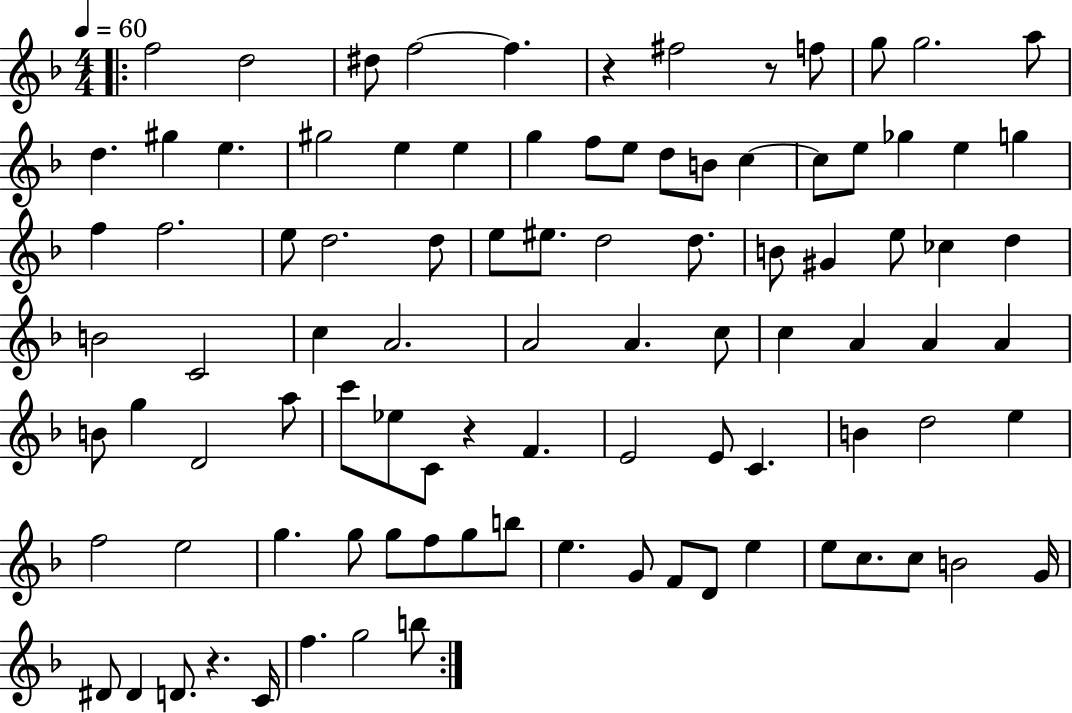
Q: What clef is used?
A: treble